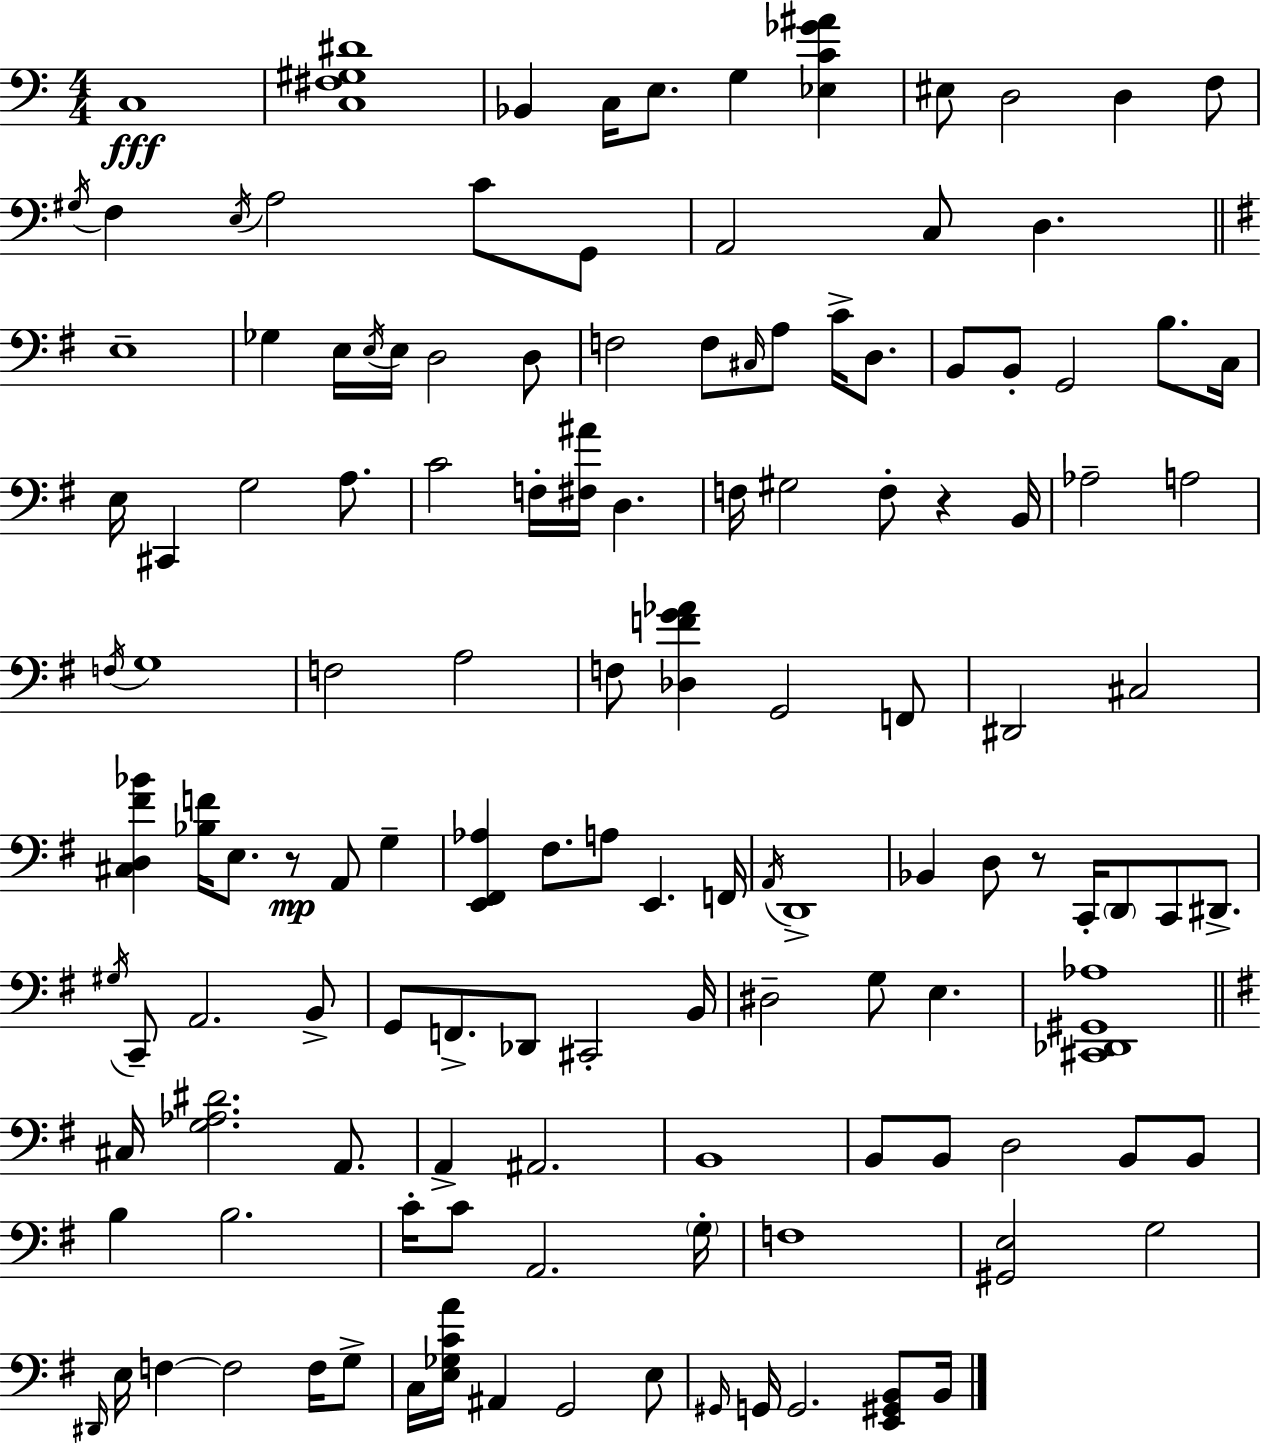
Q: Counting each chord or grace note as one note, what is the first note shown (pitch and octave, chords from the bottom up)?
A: C3